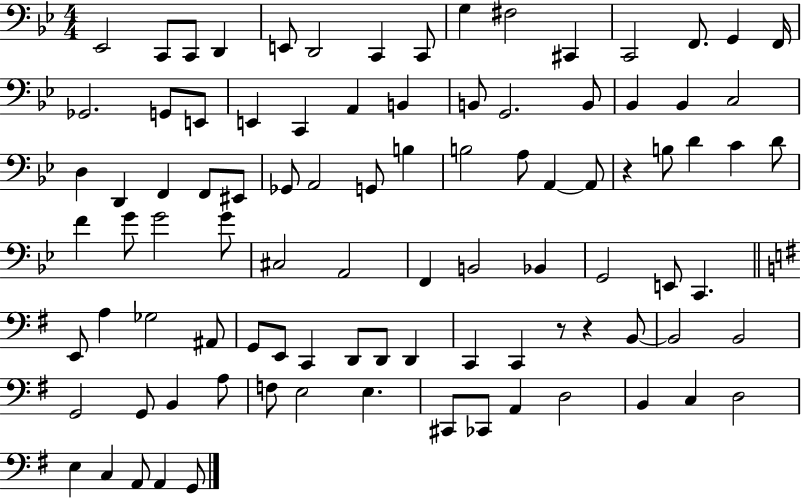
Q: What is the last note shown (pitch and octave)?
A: G2